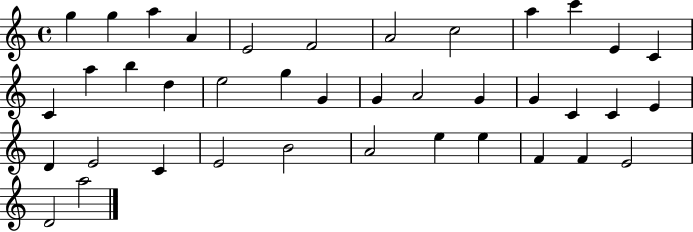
X:1
T:
M:C
L:1/8
K:C
g2 g2 a2 A2 | E4 F4 | A4 c4 | a2 c'2 E2 C2 |
C2 a2 b2 d2 | e4 g2 G2 | G2 A4 G2 | G2 C2 C2 E2 |
D2 E4 C2 | E4 B4 | A4 e2 e2 | F2 F2 E4 |
D4 a4 |]